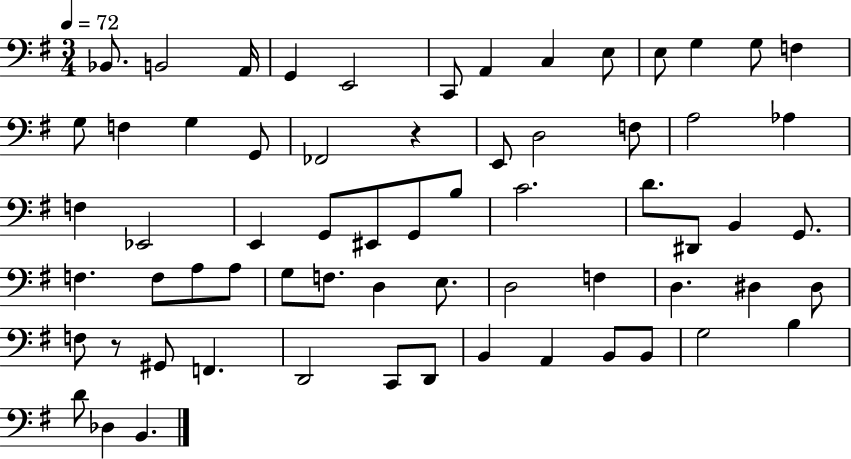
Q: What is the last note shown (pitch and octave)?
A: B2